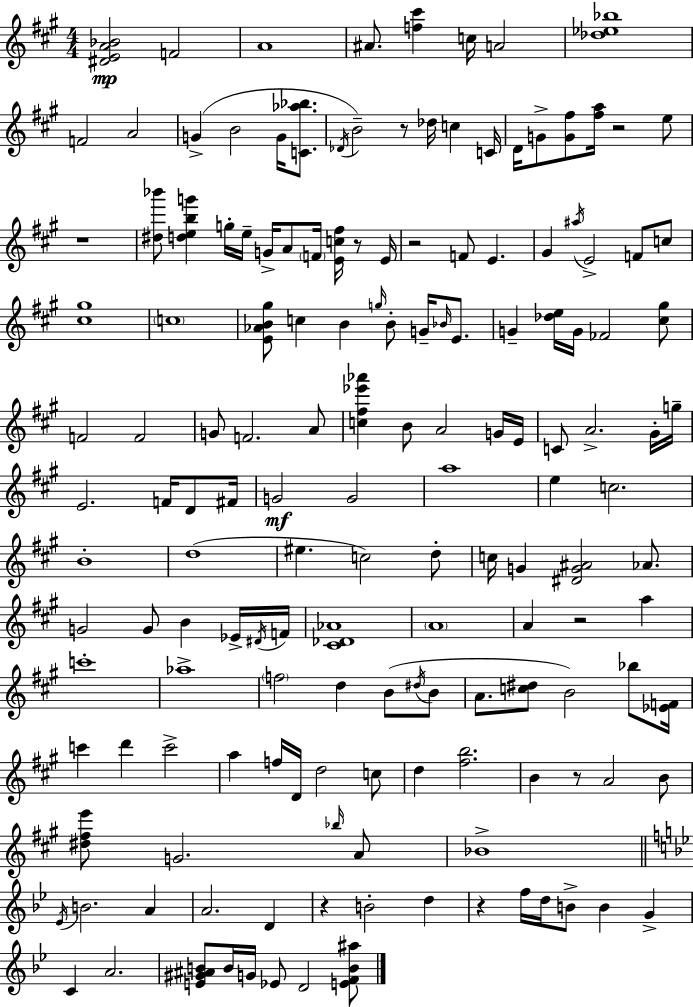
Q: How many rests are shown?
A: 9